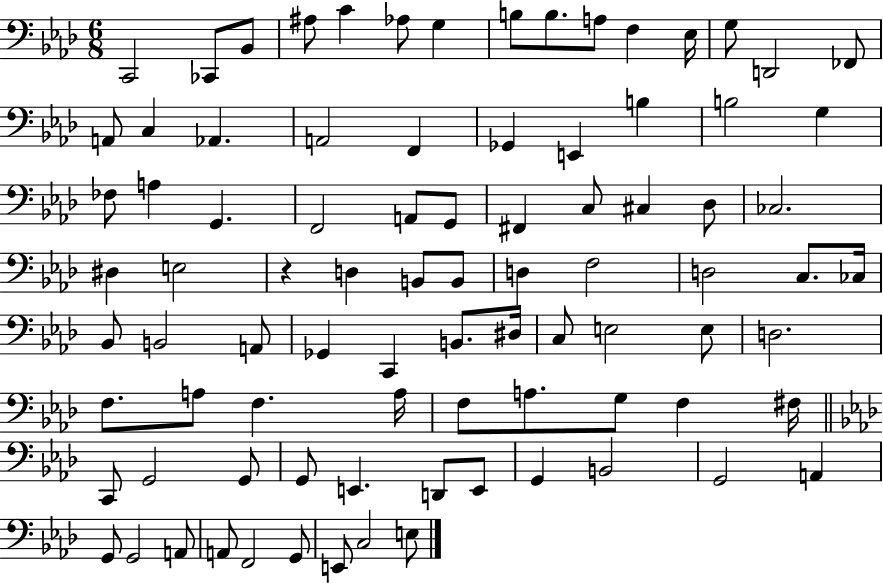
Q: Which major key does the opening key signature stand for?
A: Ab major